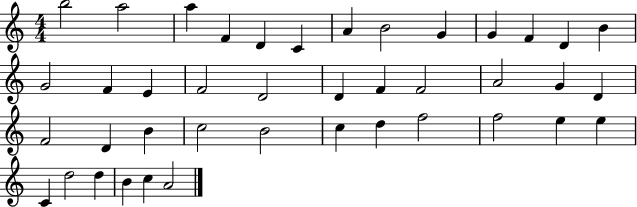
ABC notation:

X:1
T:
M:4/4
L:1/8
K:C
b4 a4 | a2 F2 D2 C2 | A2 B4 G2 | G2 F2 D2 B2 |
G4 F2 E2 | F4 D4 | D2 F2 F4 | A4 G2 D2 |
F4 D2 B2 | c4 B4 | c2 d2 f4 | f4 e2 e2 |
C2 d4 d2 | B2 c2 A4 |]